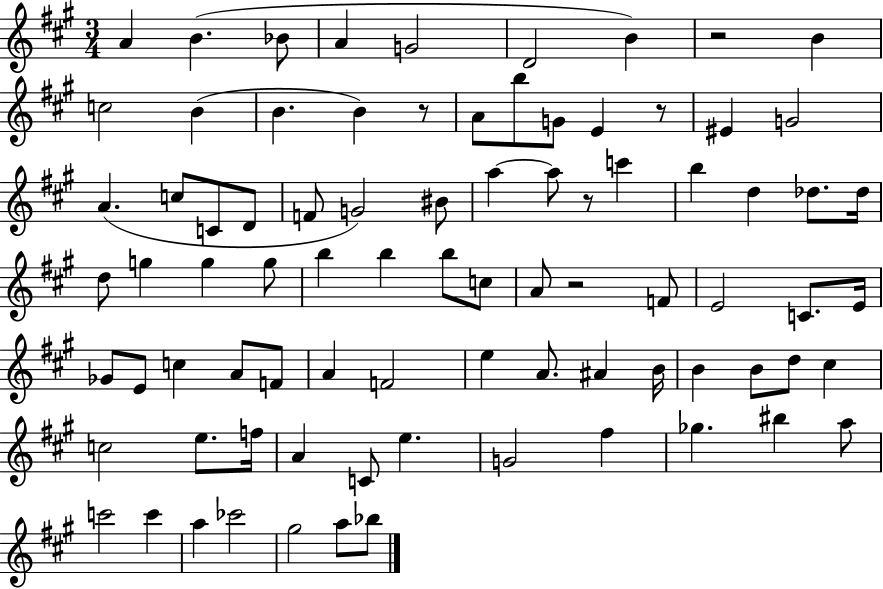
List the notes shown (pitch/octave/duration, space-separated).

A4/q B4/q. Bb4/e A4/q G4/h D4/h B4/q R/h B4/q C5/h B4/q B4/q. B4/q R/e A4/e B5/e G4/e E4/q R/e E#4/q G4/h A4/q. C5/e C4/e D4/e F4/e G4/h B#4/e A5/q A5/e R/e C6/q B5/q D5/q Db5/e. Db5/s D5/e G5/q G5/q G5/e B5/q B5/q B5/e C5/e A4/e R/h F4/e E4/h C4/e. E4/s Gb4/e E4/e C5/q A4/e F4/e A4/q F4/h E5/q A4/e. A#4/q B4/s B4/q B4/e D5/e C#5/q C5/h E5/e. F5/s A4/q C4/e E5/q. G4/h F#5/q Gb5/q. B#5/q A5/e C6/h C6/q A5/q Cb6/h G#5/h A5/e Bb5/e